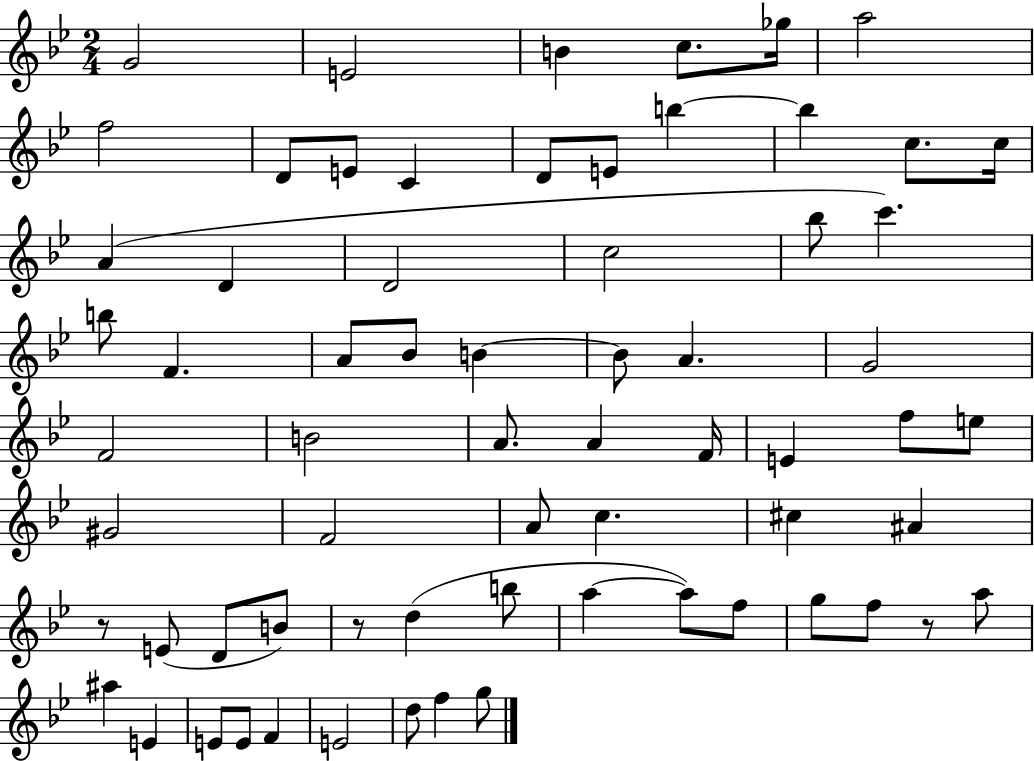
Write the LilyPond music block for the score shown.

{
  \clef treble
  \numericTimeSignature
  \time 2/4
  \key bes \major
  g'2 | e'2 | b'4 c''8. ges''16 | a''2 | \break f''2 | d'8 e'8 c'4 | d'8 e'8 b''4~ | b''4 c''8. c''16 | \break a'4( d'4 | d'2 | c''2 | bes''8 c'''4.) | \break b''8 f'4. | a'8 bes'8 b'4~ | b'8 a'4. | g'2 | \break f'2 | b'2 | a'8. a'4 f'16 | e'4 f''8 e''8 | \break gis'2 | f'2 | a'8 c''4. | cis''4 ais'4 | \break r8 e'8( d'8 b'8) | r8 d''4( b''8 | a''4~ a''8) f''8 | g''8 f''8 r8 a''8 | \break ais''4 e'4 | e'8 e'8 f'4 | e'2 | d''8 f''4 g''8 | \break \bar "|."
}